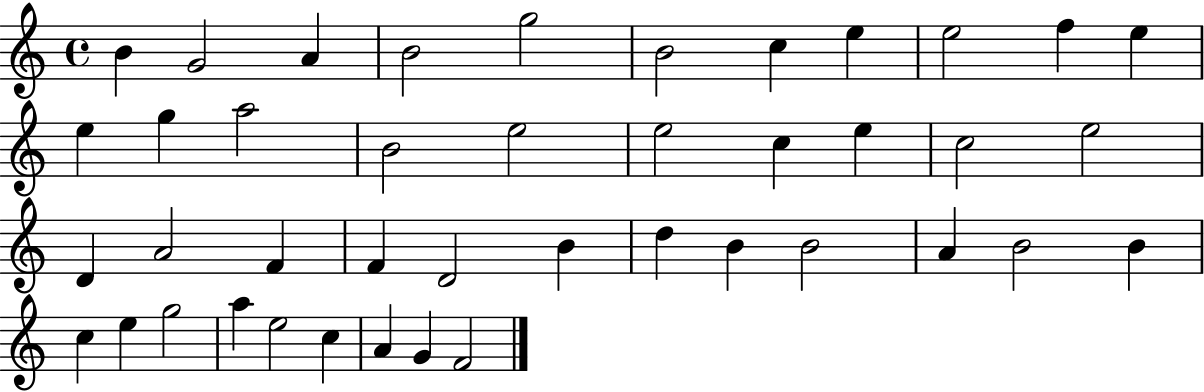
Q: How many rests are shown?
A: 0